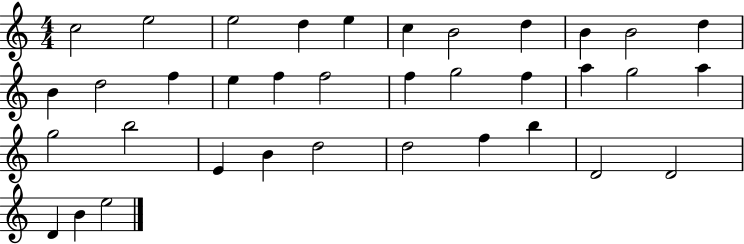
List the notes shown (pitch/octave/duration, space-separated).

C5/h E5/h E5/h D5/q E5/q C5/q B4/h D5/q B4/q B4/h D5/q B4/q D5/h F5/q E5/q F5/q F5/h F5/q G5/h F5/q A5/q G5/h A5/q G5/h B5/h E4/q B4/q D5/h D5/h F5/q B5/q D4/h D4/h D4/q B4/q E5/h